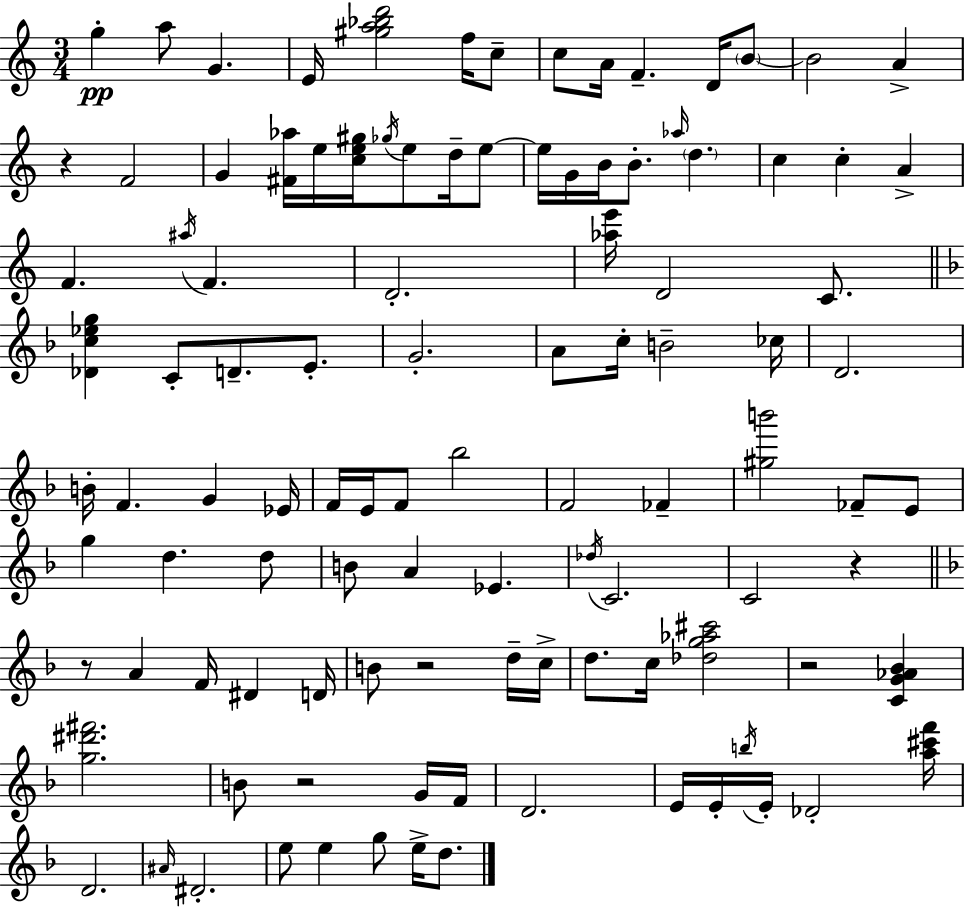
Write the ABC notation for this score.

X:1
T:
M:3/4
L:1/8
K:Am
!pp!.g2 a G3 | E/2 [^ga_bd']4 f/2 !tenuto!c | c A/2 !tenuto!F3 D/2 B- | B4 !accent!A2 |
z2 F4 | G2 [^F_a]/2 e/2 [ce^g]/2 {/_g/2} e !tenuto!d/2 e- | e/2 G/2 B/2 .B3/2 {_a/2} d3 | c2 .c2 !accent!A2 |
F3 {/^a/2} F3 | .D6 | [_ae']/2 D4 C3/2 ||
K:F
[_Dc_eg]2 .C !tenuto!=D3/2 .=E3/2 | .G6 | A .c/2 !tenuto!=B4 _c/2 | D6 |
.=B/2 F3 G2 _E/2 | F/2 E/2 F b4 | F4 !tenuto!_F2 | [^g=b']4 !tenuto!_F E |
g2 d3 d | =B A2 _E3 | {/_d/2} C6 | C4 z2 ||
K:Dm
z A2 F/2 ^D2 =D/2 | =B z4 !tenuto!d/2 !accent!c/2 | d3/2 c/2 [_dg_a^c']4 | z4 [CG_AB]2 |
[g^d'^f']6 | =B z4 G/2 F/2 | D6 | E/2 .E/2 {/=b/2} .E/2 ._D4 [a^c'f']/2 |
D6 | {^A/2} .^D6 | e e2 g !accent!e/2 d3/2 |]